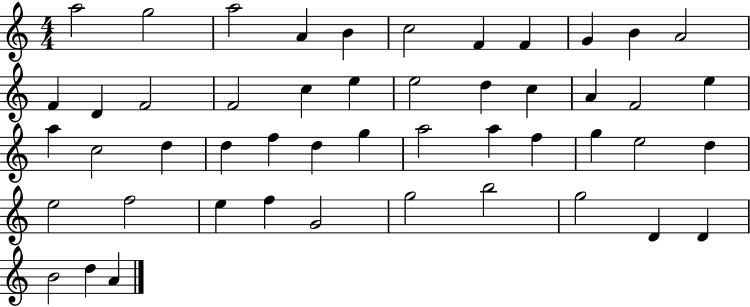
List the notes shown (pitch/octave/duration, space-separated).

A5/h G5/h A5/h A4/q B4/q C5/h F4/q F4/q G4/q B4/q A4/h F4/q D4/q F4/h F4/h C5/q E5/q E5/h D5/q C5/q A4/q F4/h E5/q A5/q C5/h D5/q D5/q F5/q D5/q G5/q A5/h A5/q F5/q G5/q E5/h D5/q E5/h F5/h E5/q F5/q G4/h G5/h B5/h G5/h D4/q D4/q B4/h D5/q A4/q